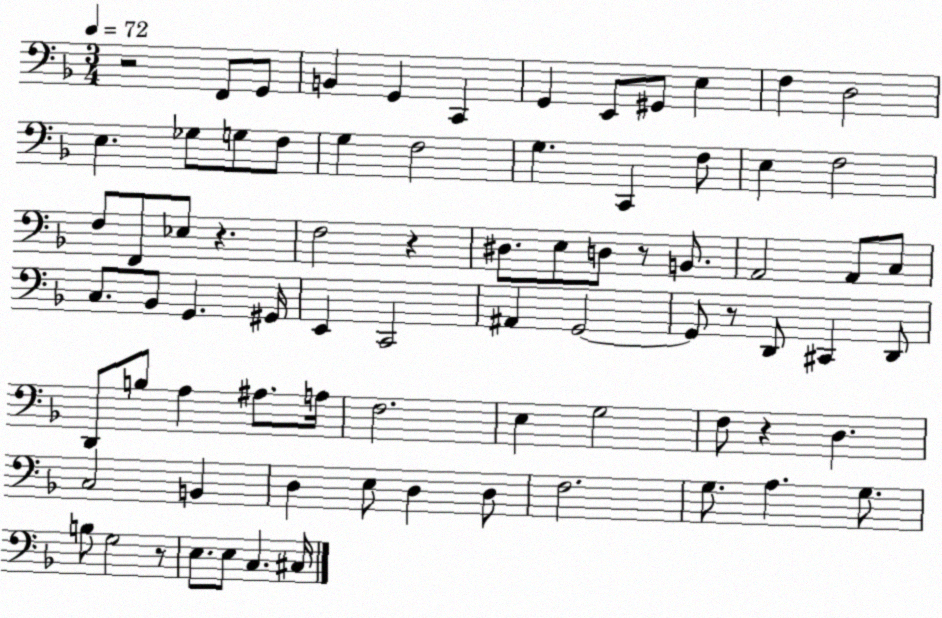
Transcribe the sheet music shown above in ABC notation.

X:1
T:
M:3/4
L:1/8
Q:1/4=72
K:F clef=bass
z4 F,, G,, | =B,,2 G,,2 C,,2 | G,,2 E,, ^G,, E,2 | F,2 D,4 |
E,3 _G, =G, F, | G,2 F,4 | G,3 C,,2 F, | E,2 F,4 |
F, F,, _E, z3 | F,4 z2 | ^D,3/2 E, =D, z =B,,3/2 | A,,4 A,, C, |
C,3/2 B,, G,,3 ^G,,/2 | E,,2 C,,4 | ^A,,2 G,,4- | G,, z D,, ^C,,2 D,, |
D,, =B, A,2 ^A,3/2 =A,/2 | F,6 | E,2 G,4 | F, z2 D,3 |
C,4 =B,,2 | D,2 E, D,2 D, | F,6 | G,3/2 A,3 G,3/2 |
=B, G,4 z | E,3/2 E, C,3 ^C,/2 |]